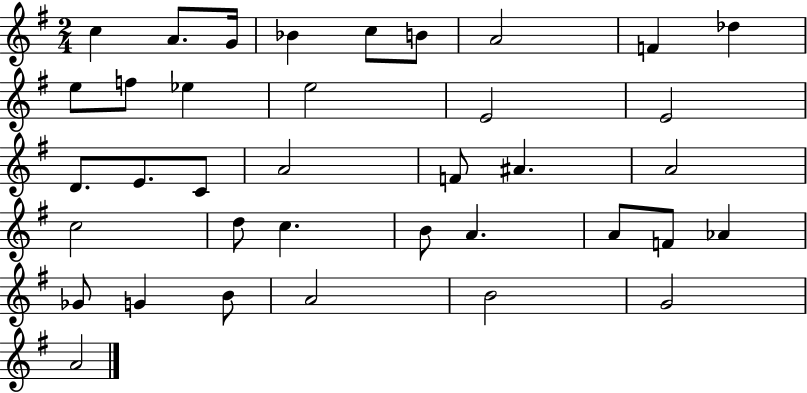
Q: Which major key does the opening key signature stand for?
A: G major